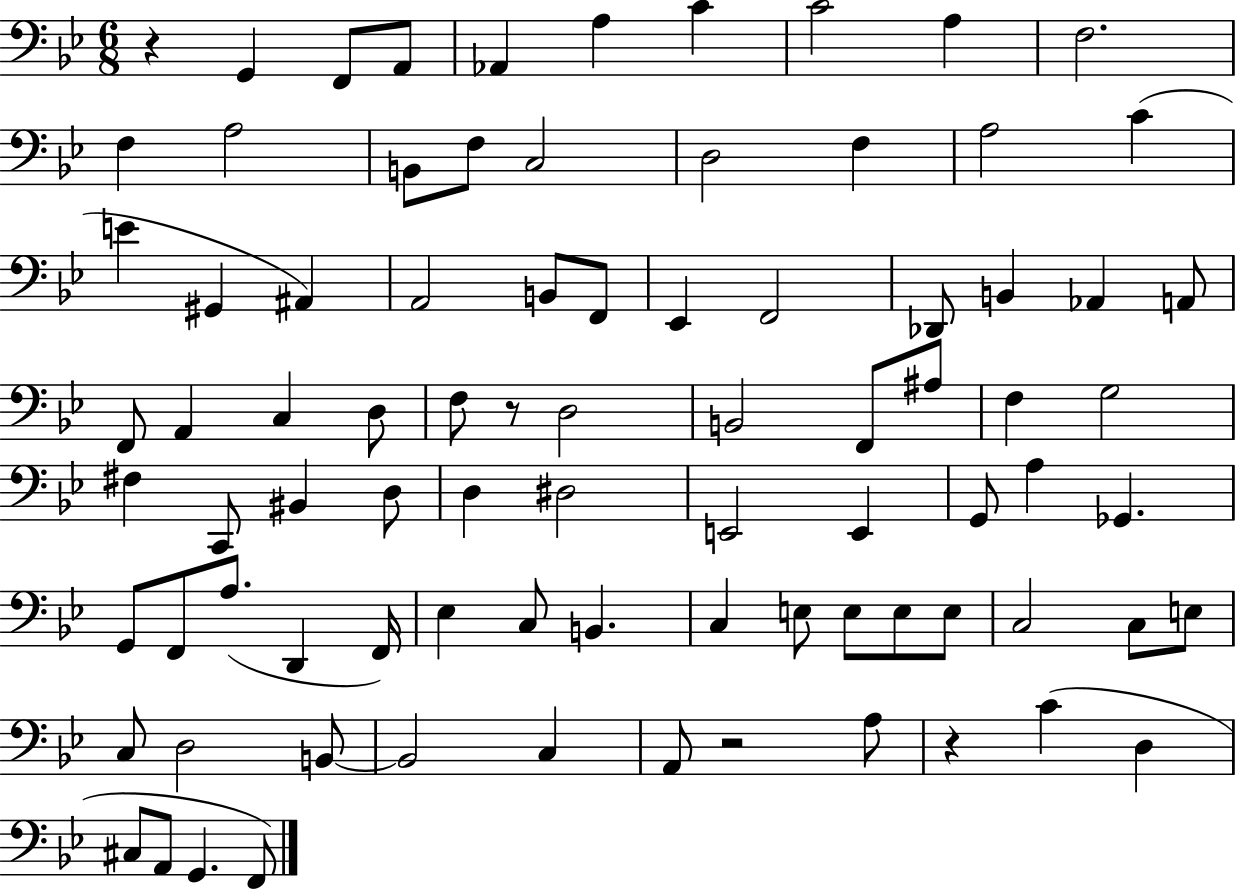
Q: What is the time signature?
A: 6/8